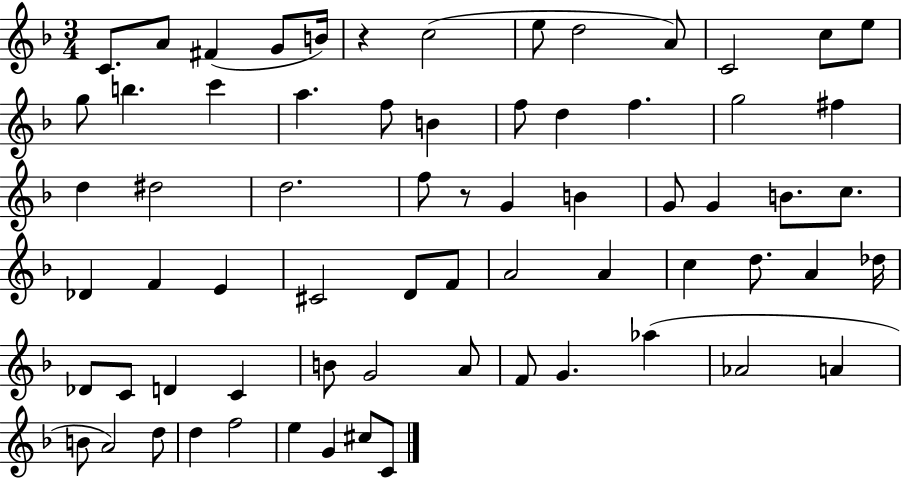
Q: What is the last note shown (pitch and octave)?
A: C4